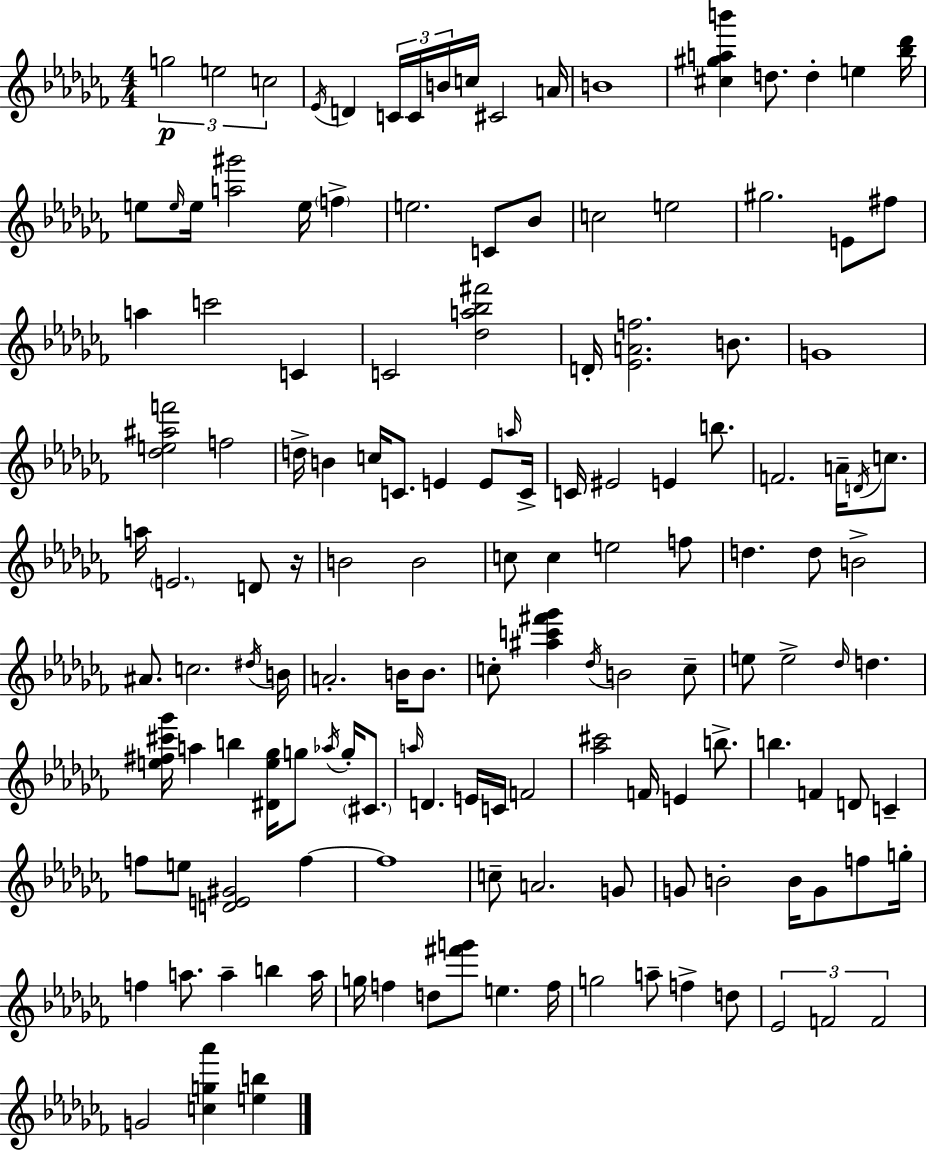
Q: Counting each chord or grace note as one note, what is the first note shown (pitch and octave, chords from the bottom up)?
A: G5